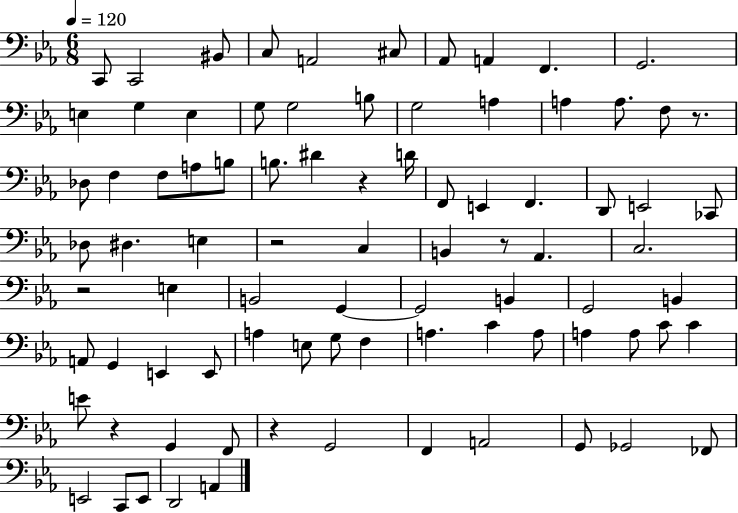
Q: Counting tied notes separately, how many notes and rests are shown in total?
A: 85